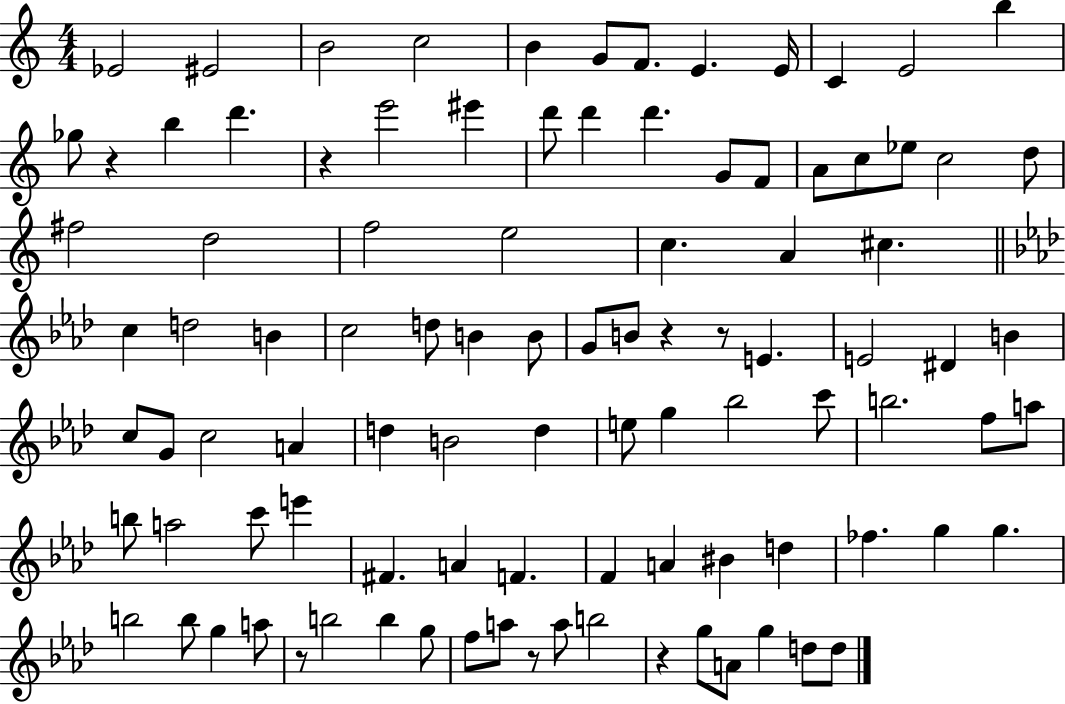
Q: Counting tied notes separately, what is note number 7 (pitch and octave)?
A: F4